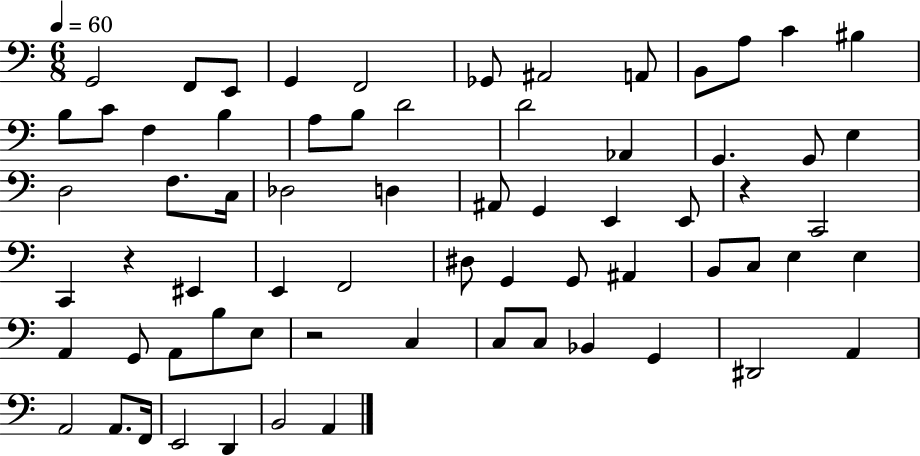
G2/h F2/e E2/e G2/q F2/h Gb2/e A#2/h A2/e B2/e A3/e C4/q B#3/q B3/e C4/e F3/q B3/q A3/e B3/e D4/h D4/h Ab2/q G2/q. G2/e E3/q D3/h F3/e. C3/s Db3/h D3/q A#2/e G2/q E2/q E2/e R/q C2/h C2/q R/q E#2/q E2/q F2/h D#3/e G2/q G2/e A#2/q B2/e C3/e E3/q E3/q A2/q G2/e A2/e B3/e E3/e R/h C3/q C3/e C3/e Bb2/q G2/q D#2/h A2/q A2/h A2/e. F2/s E2/h D2/q B2/h A2/q